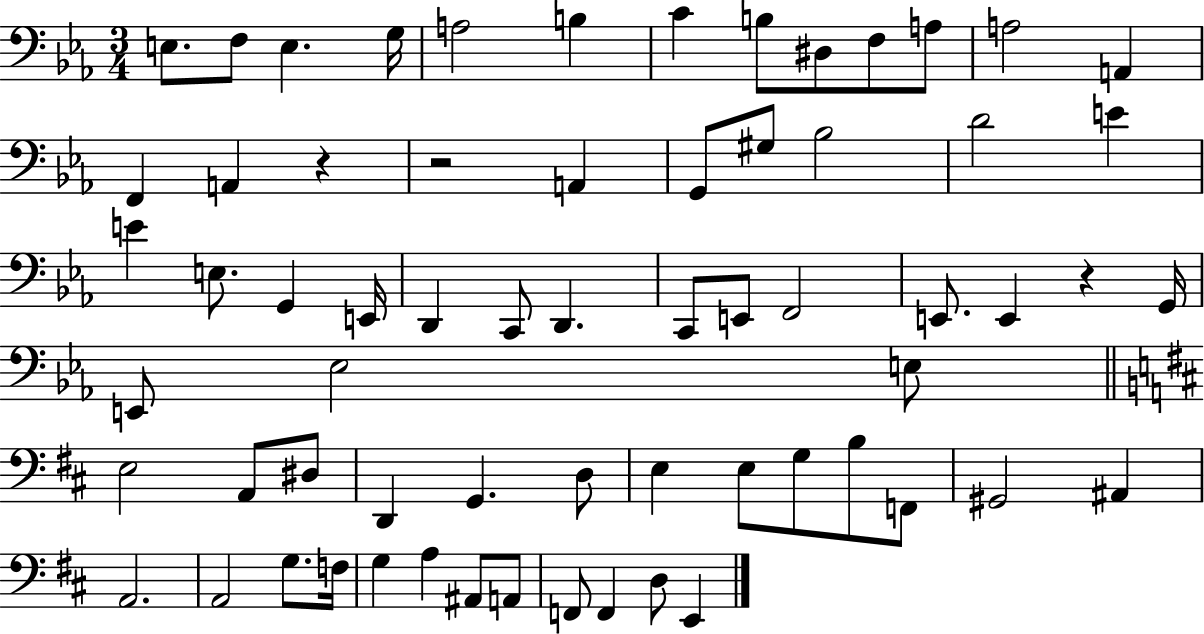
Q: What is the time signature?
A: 3/4